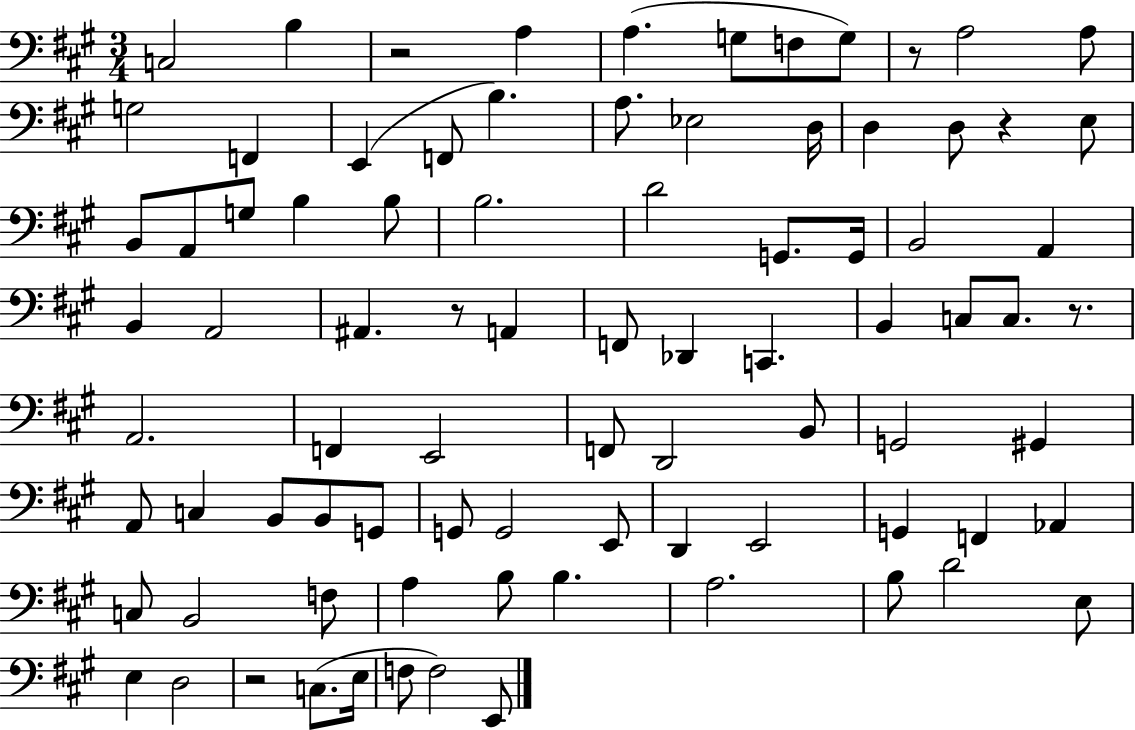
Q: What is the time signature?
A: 3/4